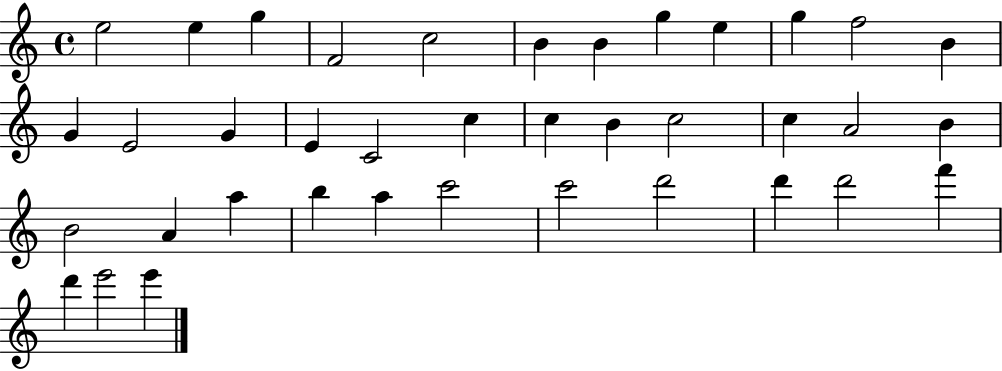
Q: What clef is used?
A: treble